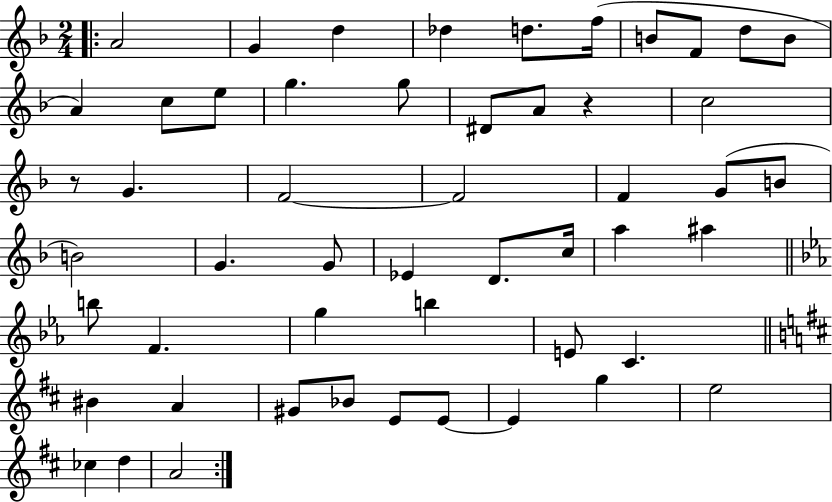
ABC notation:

X:1
T:
M:2/4
L:1/8
K:F
|: A4 | G2 d2 | _d2 =d3/2 (f/2 | =B F d =B |
A2) c e | g3 g | ^D A z2 | c4 |
z G3 | F4- | F4 | F2 (G =B |
=B4) | G3 G | _E2 D3/2 c/2 | a2 ^a2 ||
K:Eb
=b F3 | g2 =b2 | =E C3 ||
K:Bm
^B2 A2 | ^G _B E E- | E2 g2 | e4 |
_c2 d2 | A4 :|